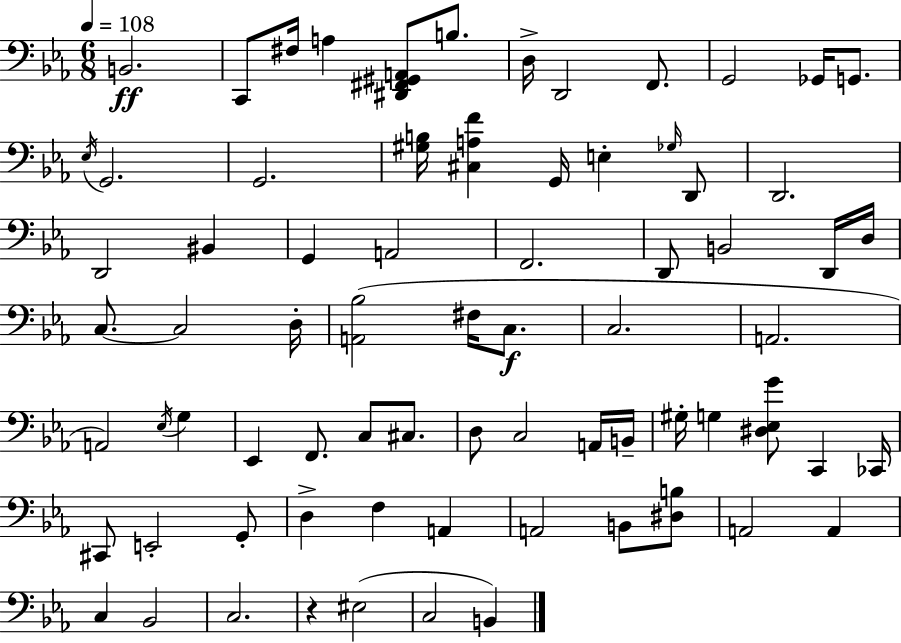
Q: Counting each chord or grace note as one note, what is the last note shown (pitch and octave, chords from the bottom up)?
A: B2